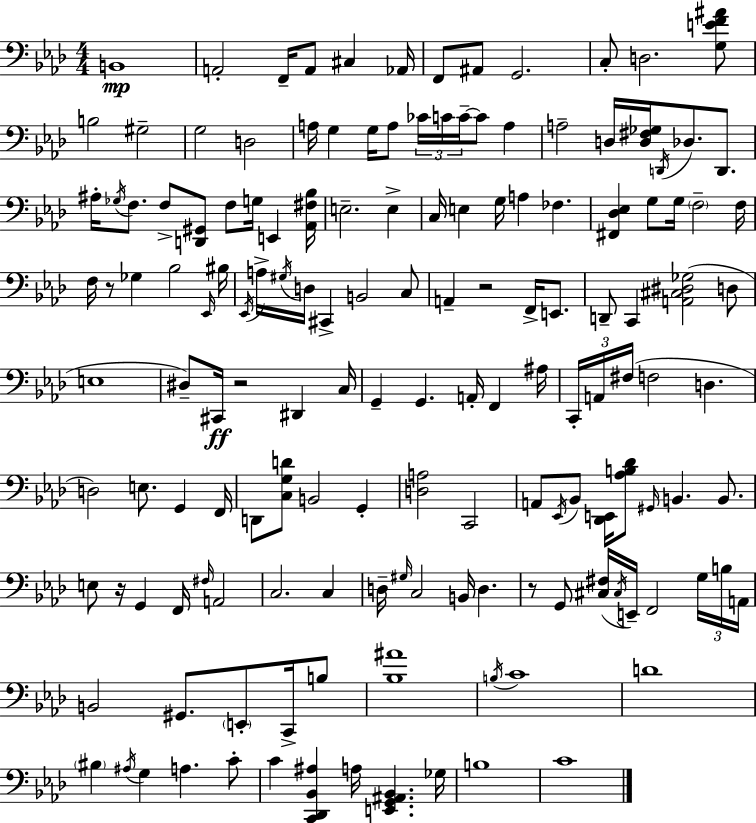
X:1
T:
M:4/4
L:1/8
K:Ab clef=bass
!mp!=B,,8 | .=A,,4 !tenuto!F,,/2 =A,, ^C,2 _A,,/2 | F,, ^A,, G,,6 | .C, =D,6 [G,=EF^A] |
=B,4 !tenuto!^G,4 | G,4 =D,4 | =A,/2 G,2 G,/2 =A, (3_C/2 =C/2 !tenuto!=C/2- =C =A,2 | !tenuto!=A,4 =D,/2 [=D,^F,_G,]/2 {/=D,,/2} _D,3/2 =D,,3/2 |
.^A,/2 {/_G,/2} F,3/2 !accent!F, [=D,,^G,,] F, =G,/2 =E,,2 [_A,,^F,B,]/2 | !tenuto!=E,6 !accent!=E,2 | C,/2 =E,2 G,/2 =A,2 _F,3 | [^F,,D,E,]2 G, G,/2 !tenuto!=F,4 =F,/2 |
F,/2 z _G,2 B,4 {E,,/2} ^B,/2 | {/E,,/2} !accent!=A,/2 {/^G,/2} =D,/2 !accent!^C,,2 =B,,4 =C, | !tenuto!=A,,2 z4 !accent!F,,/2 =E,,3/2 | !tenuto!=D,, C,,2 ([=A,,^C,^D,_G,]4 =D, |
=E,8 | !tenuto!^D,) !ff!^C,,/2 z4 ^D,,2 =C,/2 | !tenuto!G,,2 G,,3 .=A,,/2 F,,2 ^A,/2 | (3.C,,/2 =A,,/2 (^F,/2 =F,4 =D,3 |
=D,4) =E,3/2 G,,2 F,,/2 | =D,, [C,G,=D] =B,,4 .G,,2 | [=D,=A,]4 C,,4 | =A,, {/E,,/2} B,, [D,,=E,,]/2 [_A,=B,D] {^G,,/2} =B,,3 =B,,3/2 |
=E, z/2 G,,2 F,,/2 {^F,/2} =A,,4 | C,6 C,2 | !tenuto!=D,/2 {^G,/2} C,4 =B,,/2 =D,3 | z G,, ([^C,^F,]/2 {/^C,/2} !tenuto!=E,,/2) =F,,4 (3G,/2 =B,/2 =A,,/2 |
=B,,4 ^G,,3/2 .=E,, !accent!C,,/2 =B, | [B,^A]8 | {/=B,/2} C8 | =D8 |
^B,2 {/^A,/2} G,2 =A,3 .C | C2 [C,,D,,B,,^A,]2 =A,/2 [=E,,G,,^A,,B,,]3 _G,/2 | =B,8 | C8 |]